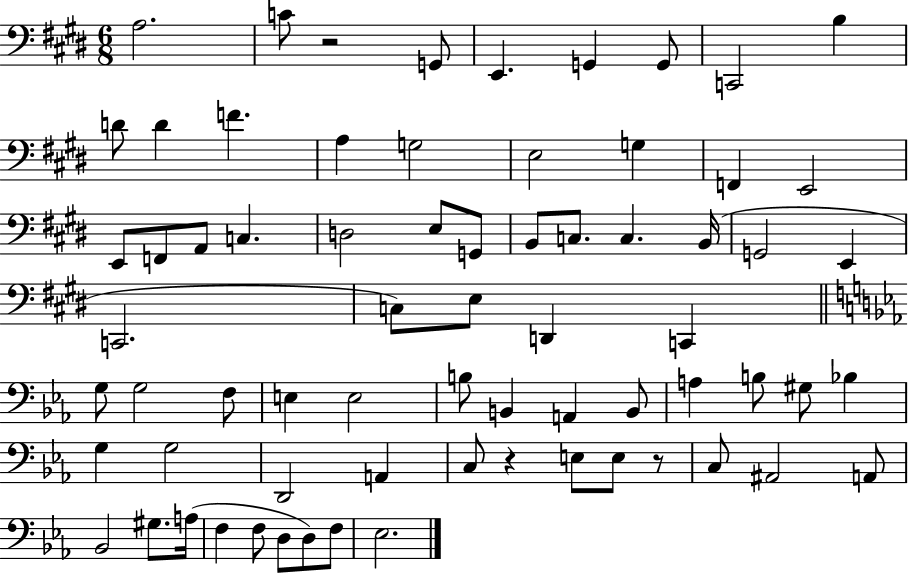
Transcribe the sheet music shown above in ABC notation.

X:1
T:
M:6/8
L:1/8
K:E clef=bass
A,6 | =C z4 =G,, | E,,3 =G,,2 =G,, | =C,,4 B,2 |
=D =D2 =F3 | A,2 =G,4 | E,4 =G,2 | =F,,2 E,,4 |
E,, =F,, A,, =C,3 | =D,4 E, =G,, | B,, =C,3/2 =C,3 (B,,/2 | =G,,4 E,,2 |
=C,,6 | =C,) E, =D,,2 =C,,2 ||
K:Eb clef=bass
G, G,4 F, | =E,2 =E,4 | =B, =B,,2 =A,,2 =B,, | =A,2 =B, ^G, _B,2 |
G,2 G,4 | D,,4 =A,,2 | C, z2 =E, =E, z | C, ^A,,4 =A,, |
B,,4 ^G,3/2 (=A,/2 | F,2 F, D, D,) F, | E,6 |]